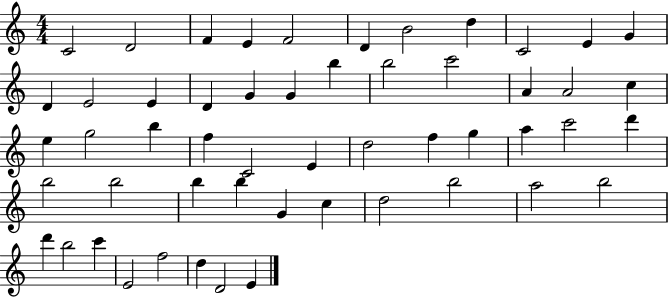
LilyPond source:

{
  \clef treble
  \numericTimeSignature
  \time 4/4
  \key c \major
  c'2 d'2 | f'4 e'4 f'2 | d'4 b'2 d''4 | c'2 e'4 g'4 | \break d'4 e'2 e'4 | d'4 g'4 g'4 b''4 | b''2 c'''2 | a'4 a'2 c''4 | \break e''4 g''2 b''4 | f''4 c'2 e'4 | d''2 f''4 g''4 | a''4 c'''2 d'''4 | \break b''2 b''2 | b''4 b''4 g'4 c''4 | d''2 b''2 | a''2 b''2 | \break d'''4 b''2 c'''4 | e'2 f''2 | d''4 d'2 e'4 | \bar "|."
}